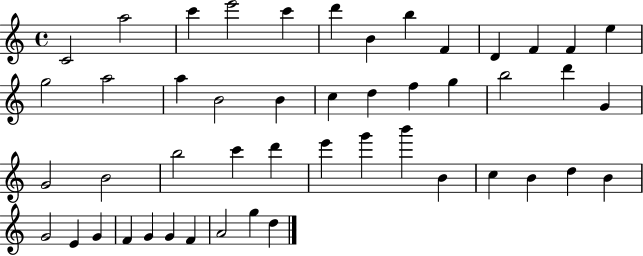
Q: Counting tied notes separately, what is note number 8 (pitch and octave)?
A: B5